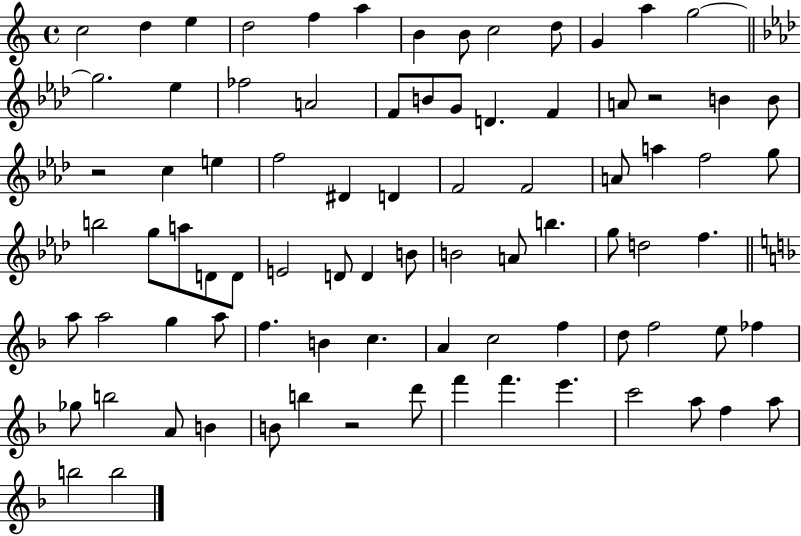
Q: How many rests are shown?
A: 3